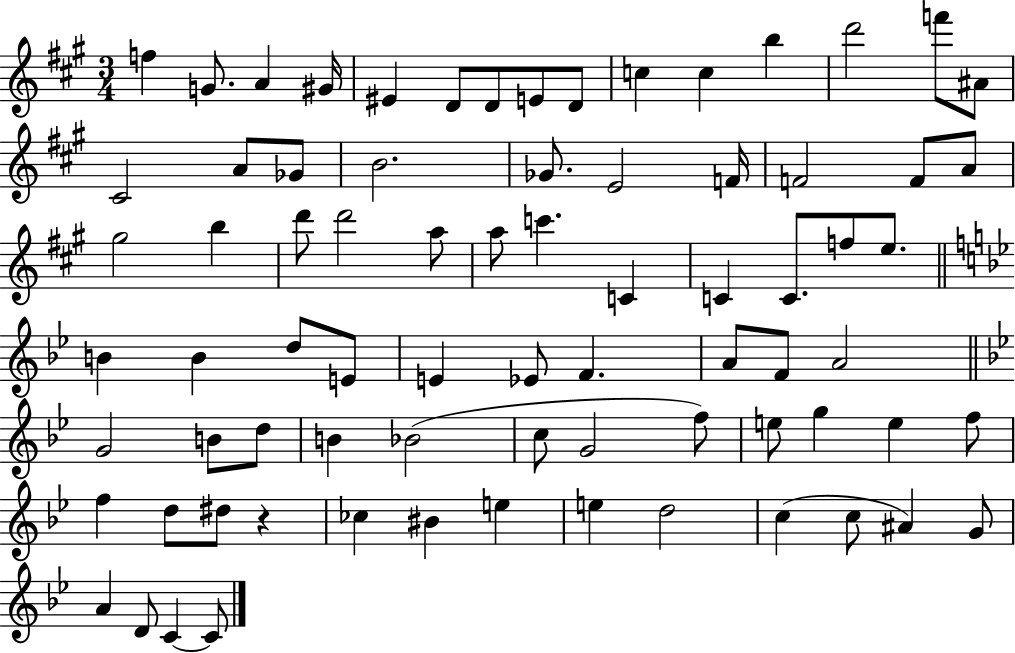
F5/q G4/e. A4/q G#4/s E#4/q D4/e D4/e E4/e D4/e C5/q C5/q B5/q D6/h F6/e A#4/e C#4/h A4/e Gb4/e B4/h. Gb4/e. E4/h F4/s F4/h F4/e A4/e G#5/h B5/q D6/e D6/h A5/e A5/e C6/q. C4/q C4/q C4/e. F5/e E5/e. B4/q B4/q D5/e E4/e E4/q Eb4/e F4/q. A4/e F4/e A4/h G4/h B4/e D5/e B4/q Bb4/h C5/e G4/h F5/e E5/e G5/q E5/q F5/e F5/q D5/e D#5/e R/q Cb5/q B#4/q E5/q E5/q D5/h C5/q C5/e A#4/q G4/e A4/q D4/e C4/q C4/e